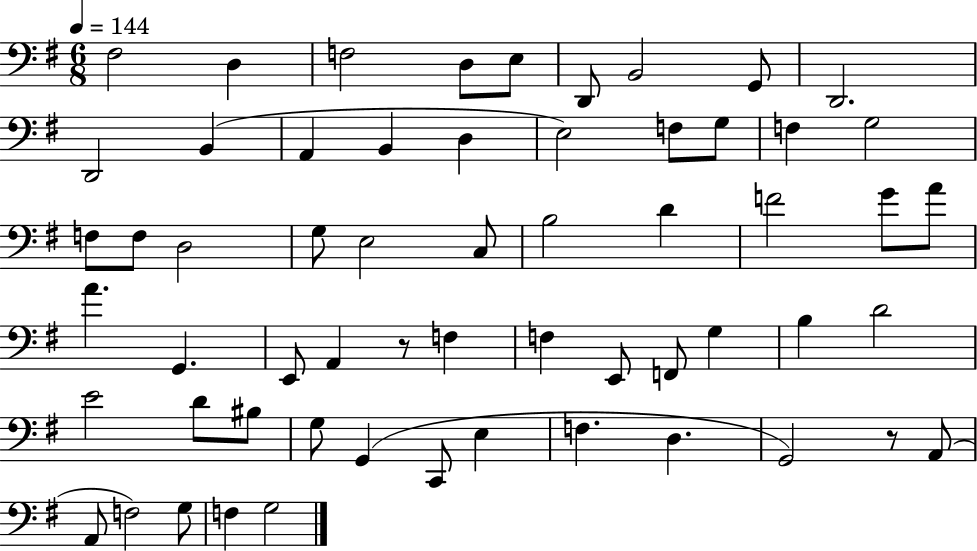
{
  \clef bass
  \numericTimeSignature
  \time 6/8
  \key g \major
  \tempo 4 = 144
  fis2 d4 | f2 d8 e8 | d,8 b,2 g,8 | d,2. | \break d,2 b,4( | a,4 b,4 d4 | e2) f8 g8 | f4 g2 | \break f8 f8 d2 | g8 e2 c8 | b2 d'4 | f'2 g'8 a'8 | \break a'4. g,4. | e,8 a,4 r8 f4 | f4 e,8 f,8 g4 | b4 d'2 | \break e'2 d'8 bis8 | g8 g,4( c,8 e4 | f4. d4. | g,2) r8 a,8( | \break a,8 f2) g8 | f4 g2 | \bar "|."
}